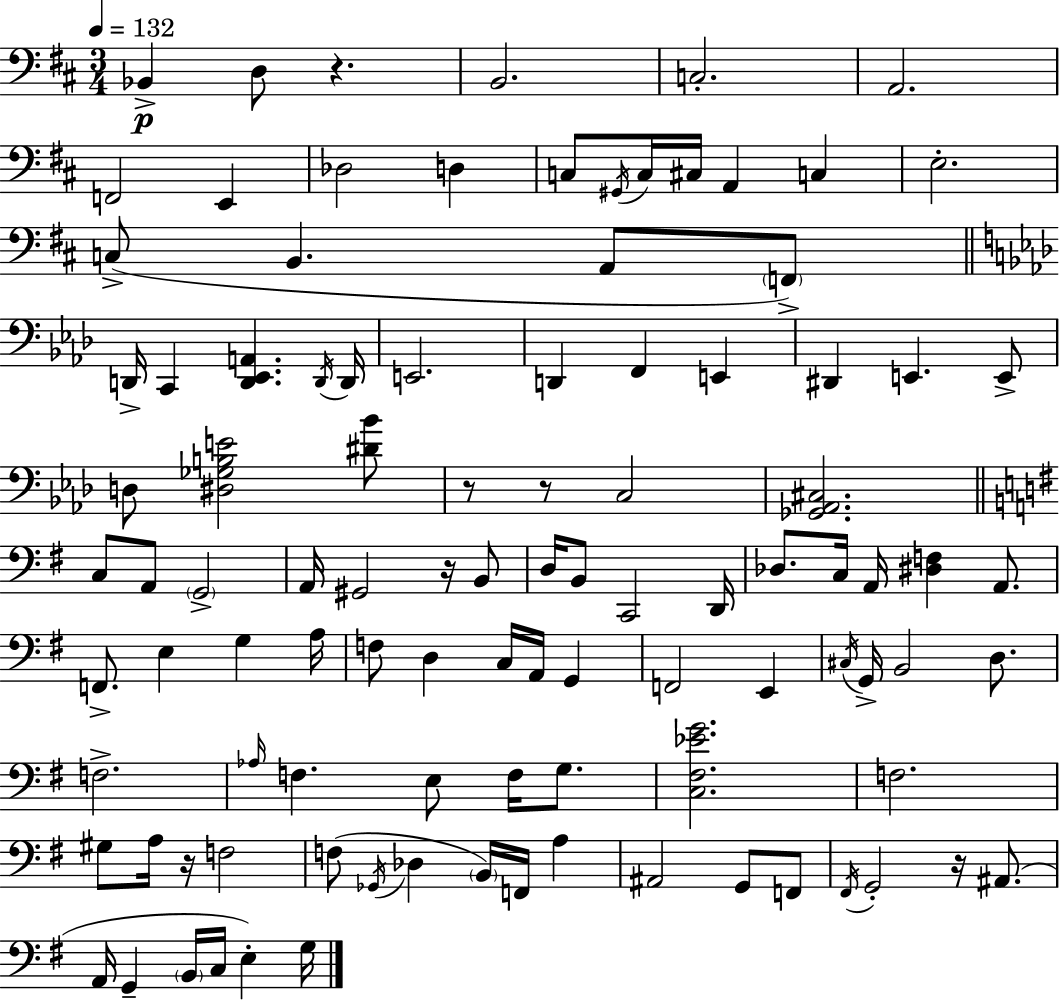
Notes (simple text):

Bb2/q D3/e R/q. B2/h. C3/h. A2/h. F2/h E2/q Db3/h D3/q C3/e {G#2/s} C3/s C#3/s A2/q C3/q E3/h. C3/e B2/q. A2/e F2/e D2/s C2/q [D2,Eb2,A2]/q. {D2/s} D2/s E2/h. D2/q F2/q E2/q D#2/q E2/q. E2/e D3/e [D#3,Gb3,B3,E4]/h [D#4,Bb4]/e R/e R/e C3/h [Gb2,Ab2,C#3]/h. C3/e A2/e G2/h A2/s G#2/h R/s B2/e D3/s B2/e C2/h D2/s Db3/e. C3/s A2/s [D#3,F3]/q A2/e. F2/e. E3/q G3/q A3/s F3/e D3/q C3/s A2/s G2/q F2/h E2/q {C#3/s} G2/s B2/h D3/e. F3/h. {Ab3/s} F3/q. E3/e F3/s G3/e. [C3,F#3,Eb4,G4]/h. F3/h. G#3/e A3/s R/s F3/h F3/e {Gb2/s} Db3/q B2/s F2/s A3/q A#2/h G2/e F2/e {F#2/s} G2/h R/s A#2/e. A2/s G2/q B2/s C3/s E3/q G3/s